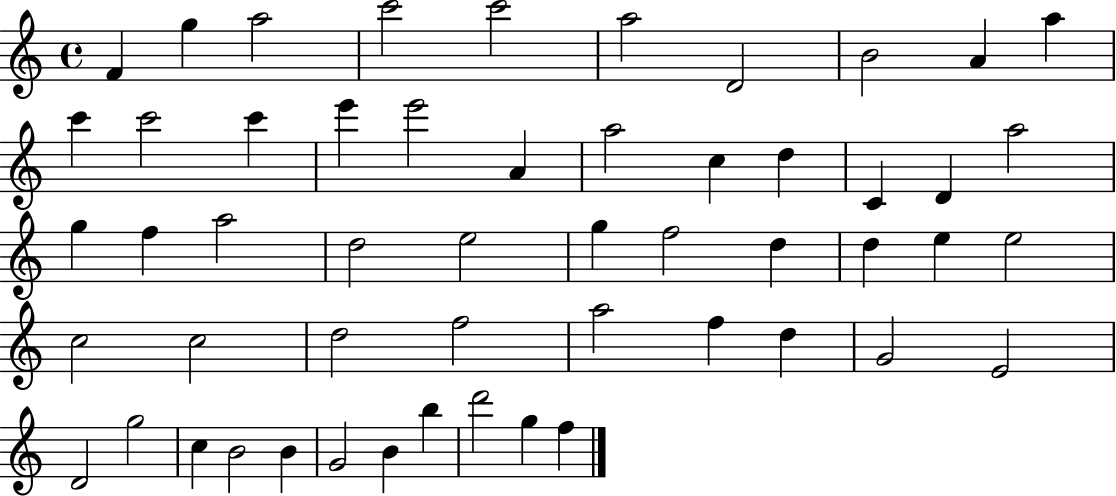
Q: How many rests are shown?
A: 0